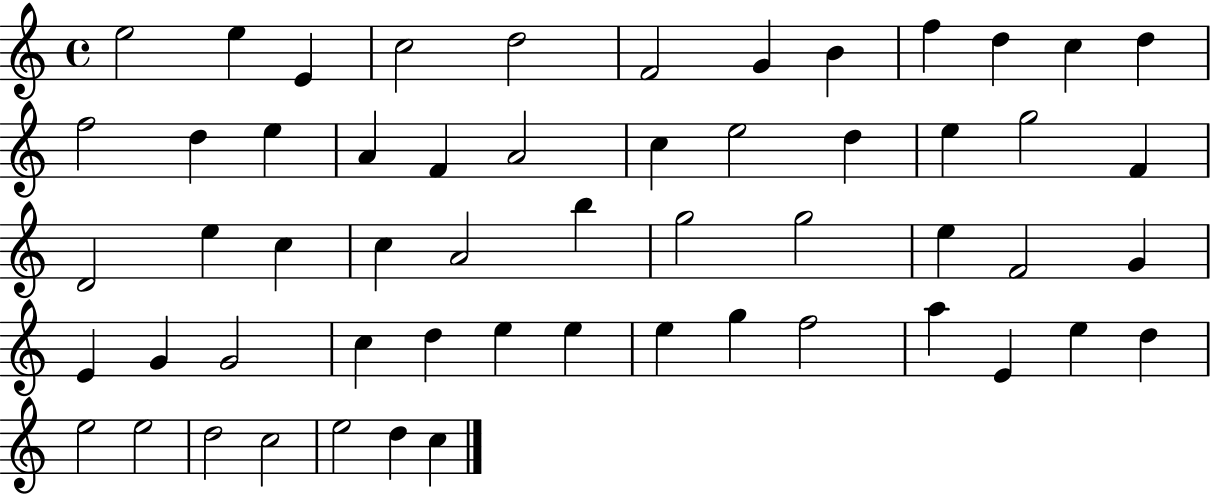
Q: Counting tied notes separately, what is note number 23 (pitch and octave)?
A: G5